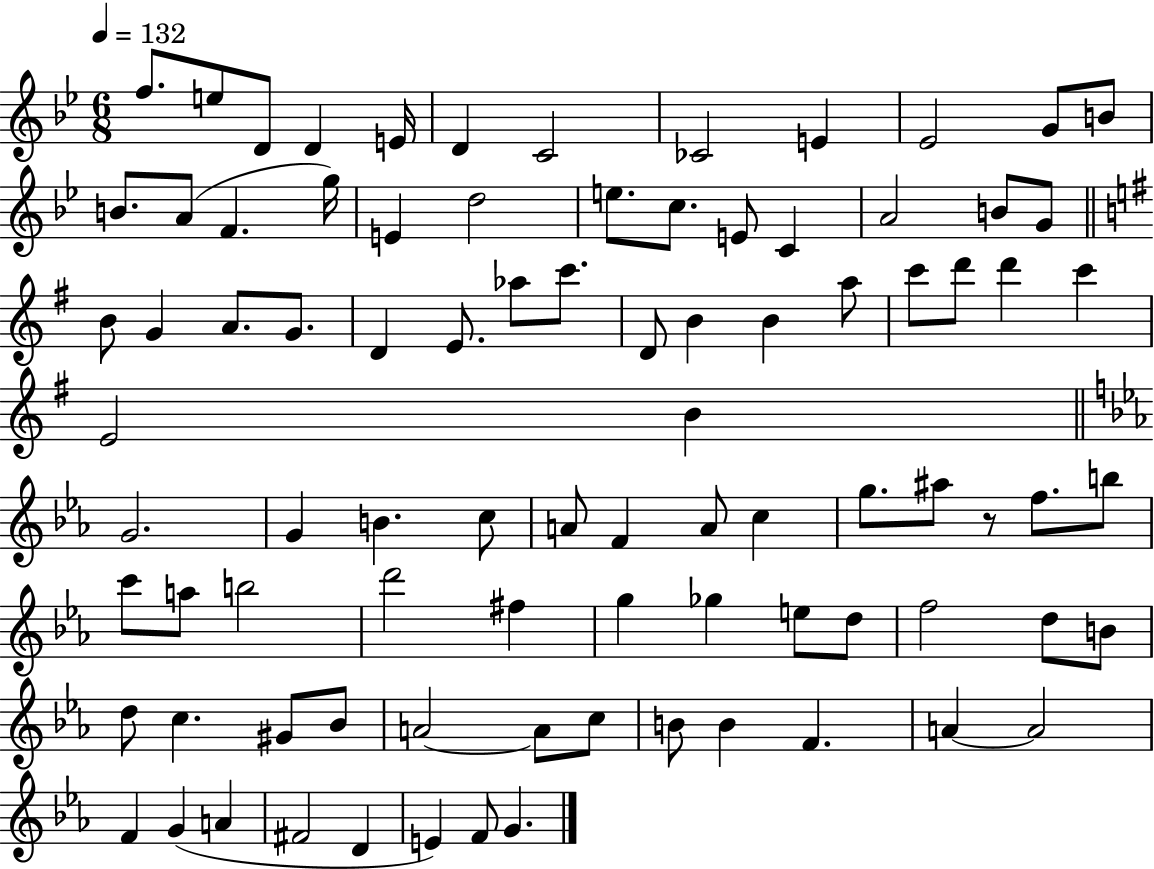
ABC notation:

X:1
T:
M:6/8
L:1/8
Q:1/4=132
K:Bb
f3/2 =e D D2 =E/2 | D2 C4 | _C4 =E2 | E4 G =B |
=B3/2 (A F3 g/2) | =E2 d4 | =e3/2 c3/2 =E C2 | A4 =B G ||
K:G
B G2 A3/2 G3/2 | D2 E3/2 _a c'3/2 | D B2 B2 a | c' d' d'2 c'2 |
E4 B2 ||
K:Cm
G6 | G2 =B3 c | =A F2 =A c2 | g3/2 ^a z f3/2 =b |
c' =a =b4 | d'4 ^f2 | g2 _g2 =e d | f4 d =B |
d c3 ^G B | =A4- =A c | =B =B2 F3 | =A2- =A4 |
F2 (G2 =A2 | ^F4 D2 | =E2) F G3 |]